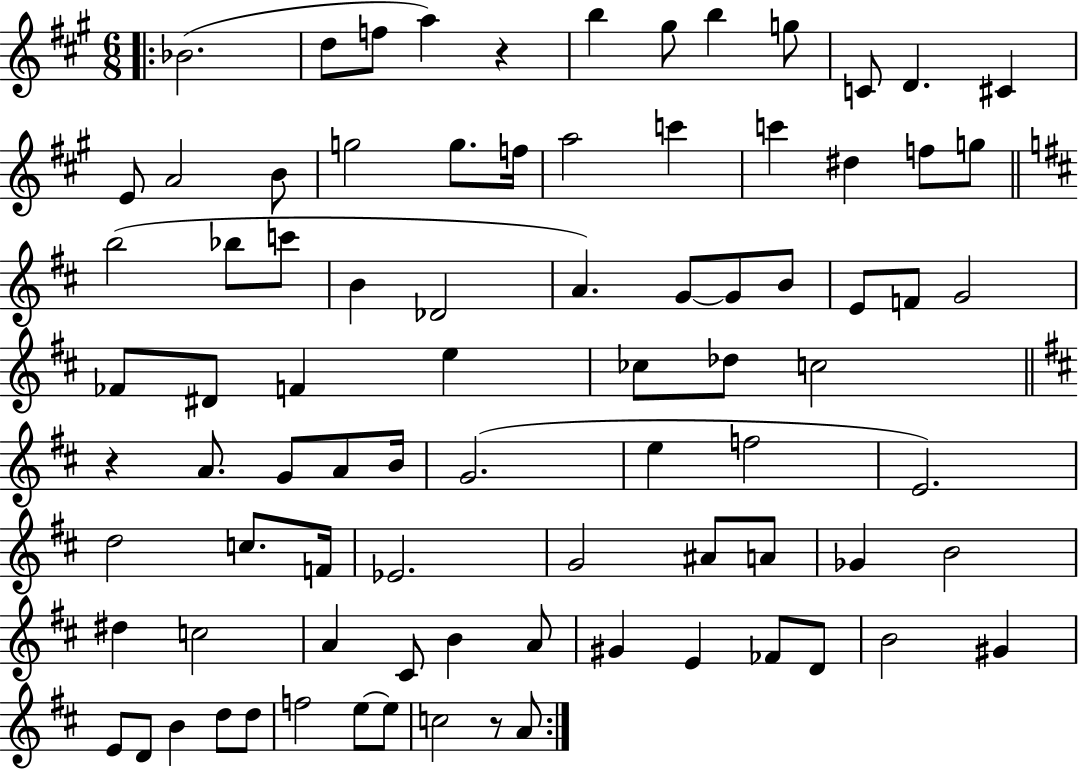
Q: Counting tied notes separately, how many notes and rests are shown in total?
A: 84